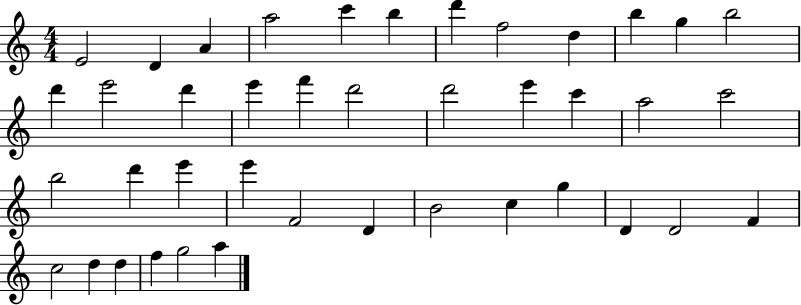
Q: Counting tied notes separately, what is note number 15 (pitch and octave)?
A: D6